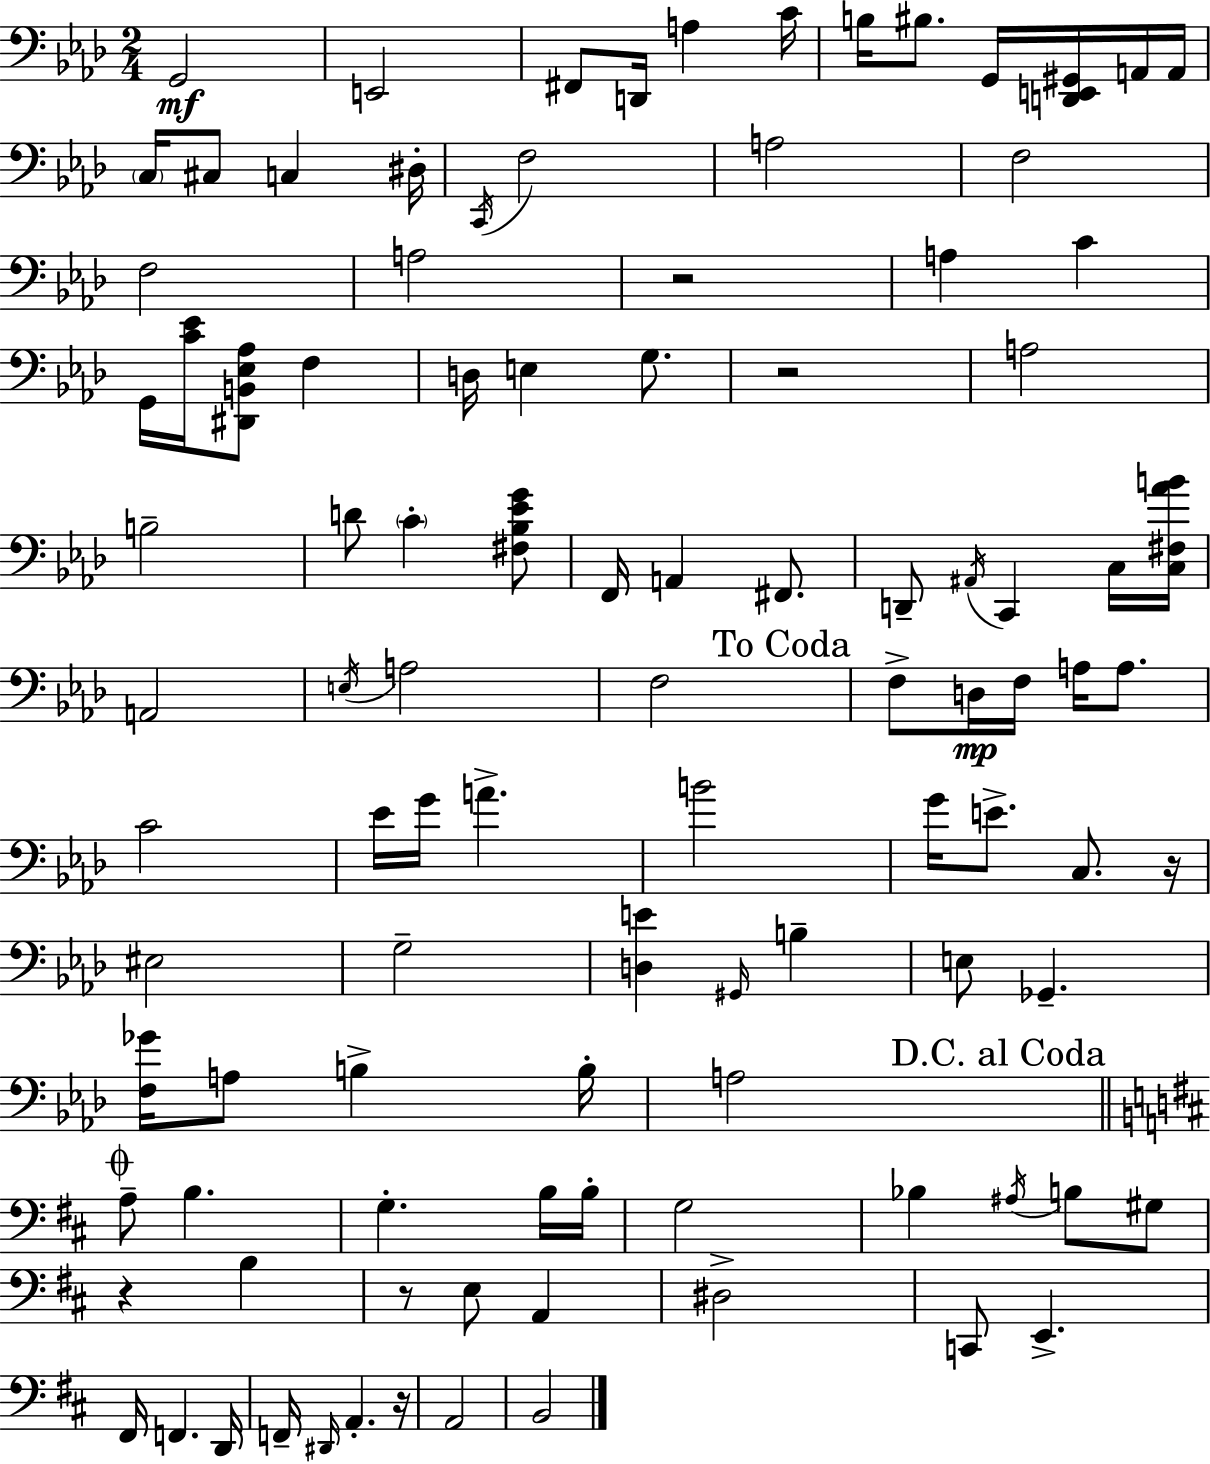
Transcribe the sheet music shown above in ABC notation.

X:1
T:
M:2/4
L:1/8
K:Ab clef=bass
!mf!G,,4 | =E,,4 | ^F,, =D,,/2 =A,2 C/2 | =B,/2 ^B,3/2 G,,/2 [=D,,=E,,^G,,]/2 =A,,/2 =A,,/2 |
C,/2 ^C, =C,2 .^D,/2 | {/C,,/2} F,4 | =A,4 | F,4 |
F,4 | =A,4 | z4 | =A,2 C2 |
G,,/2 [CE]/2 [^D,,=B,,E,A,] F,2 | =D,/2 =E,2 G,3/2 | z4 | =A,4 |
!tenuto!=B,4 | =D .C2 [^F,B,EG] | F,,/2 =A,,2 ^F,,3/2 | !tenuto!=D,, {/^A,,/2} C,,2 C,/2 [C,^F,_A=B]/2 |
=A,,4 | {/=E,/2} =A,4 | F,4 "^To Coda"| !accent!F, !mp!=D,/2 F,/2 =A,/2 =A,3/2 |
C4 | E/2 G/2 !accent!=A3 | =B4 | G/2 !accent!=E3/2 C,3/2 z/2 |
^E,4 | !tenuto!G,4 | [=D,=E]2 {^G,,/2} !tenuto!=B,2 | =E, !tenuto!_G,,3 |
[F,_G]/2 =A, !accent!=B,2 .=B,/2 | =A,4 "^D.C. al Coda"||
K:Bm clef=bass
!coda!!tenuto!A, B,3 | .G,3 B,/2 .B,/2 | G,4 | _B,2 {/^A,/2} =B, ^G, |
z2 B,2 | z E, A,,2 | !accent!^D,4 | =C,, !accent!E,,3 |
F,,/2 =F,,3 D,,/2 | !tenuto!=F,,/2 {^D,,/2} .A,,3 z/2 | A,,4 | B,,4 |]